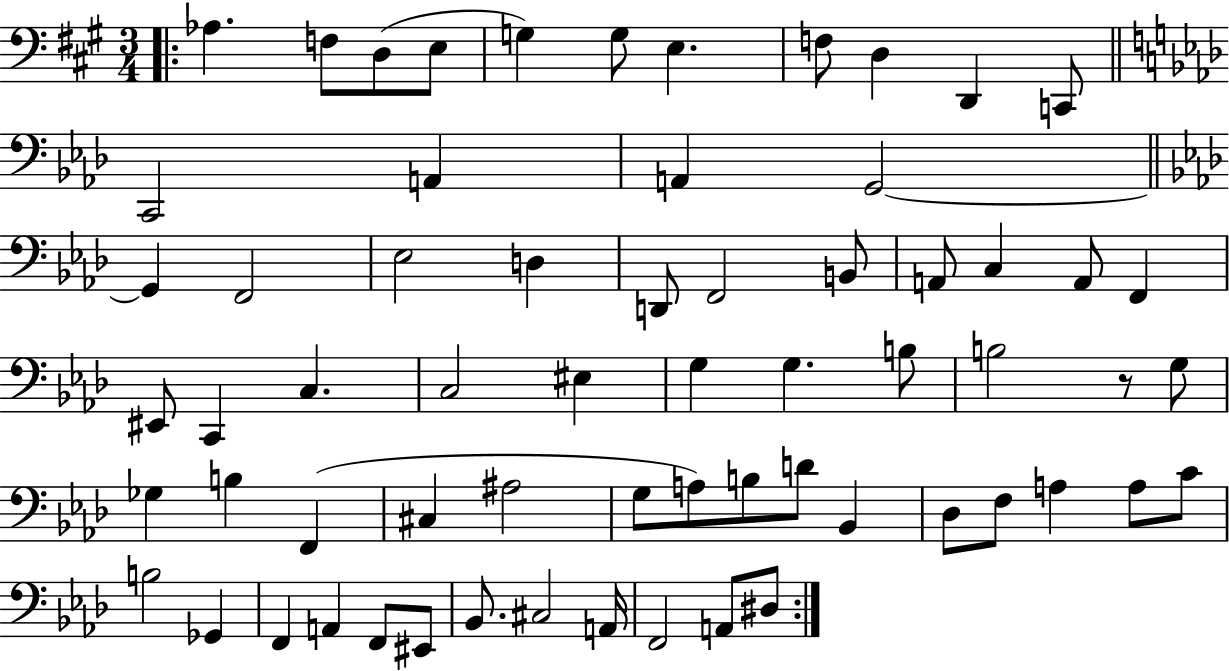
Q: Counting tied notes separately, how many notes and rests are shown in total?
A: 64